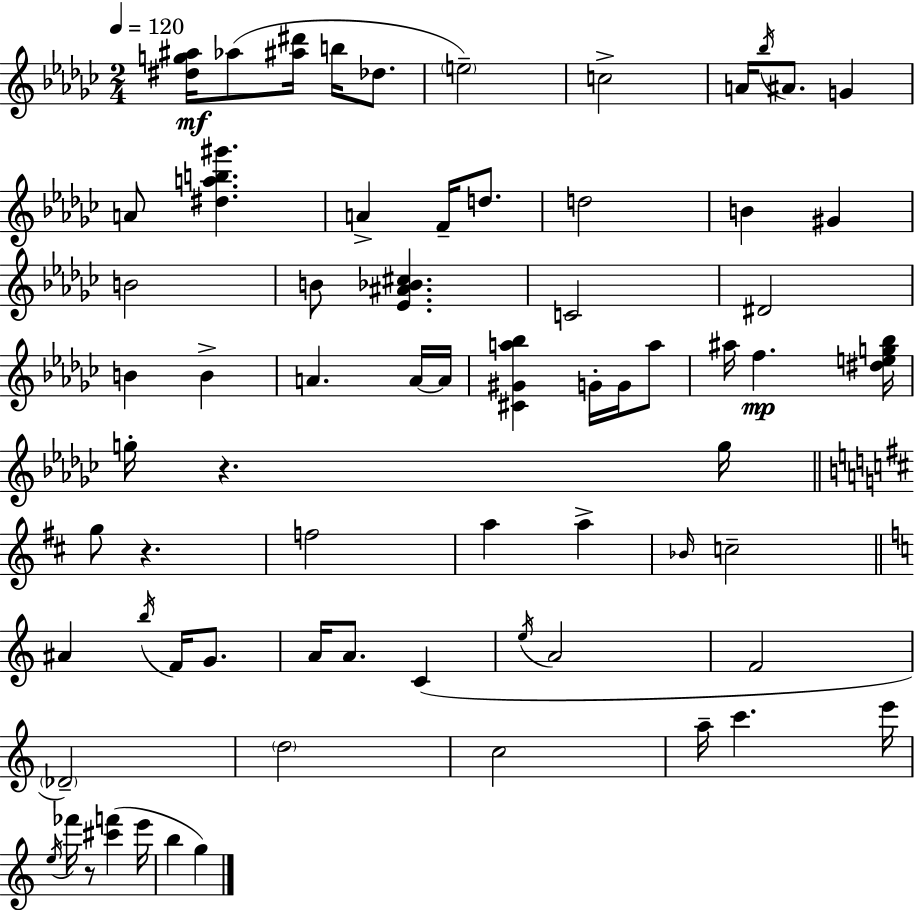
[D#5,G5,A#5]/s Ab5/e [A#5,D#6]/s B5/s Db5/e. E5/h C5/h A4/s {Bb5/s} A#4/e. G4/q A4/e [D#5,A5,B5,G#6]/q. A4/q F4/s D5/e. D5/h B4/q G#4/q B4/h B4/e [Eb4,A#4,Bb4,C#5]/q. C4/h D#4/h B4/q B4/q A4/q. A4/s A4/s [C#4,G#4,A5,Bb5]/q G4/s G4/s A5/e A#5/s F5/q. [D#5,E5,G5,Bb5]/s G5/s R/q. G5/s G5/e R/q. F5/h A5/q A5/q {Bb4/s} C5/h A#4/q {B5/s} F4/s G4/e. A4/s A4/e. C4/q {E5/s} A4/h F4/h Db4/h D5/h C5/h A5/s C6/q. E6/s {E5/s} Fb6/s R/e [C#6,F6]/q E6/s B5/q G5/q